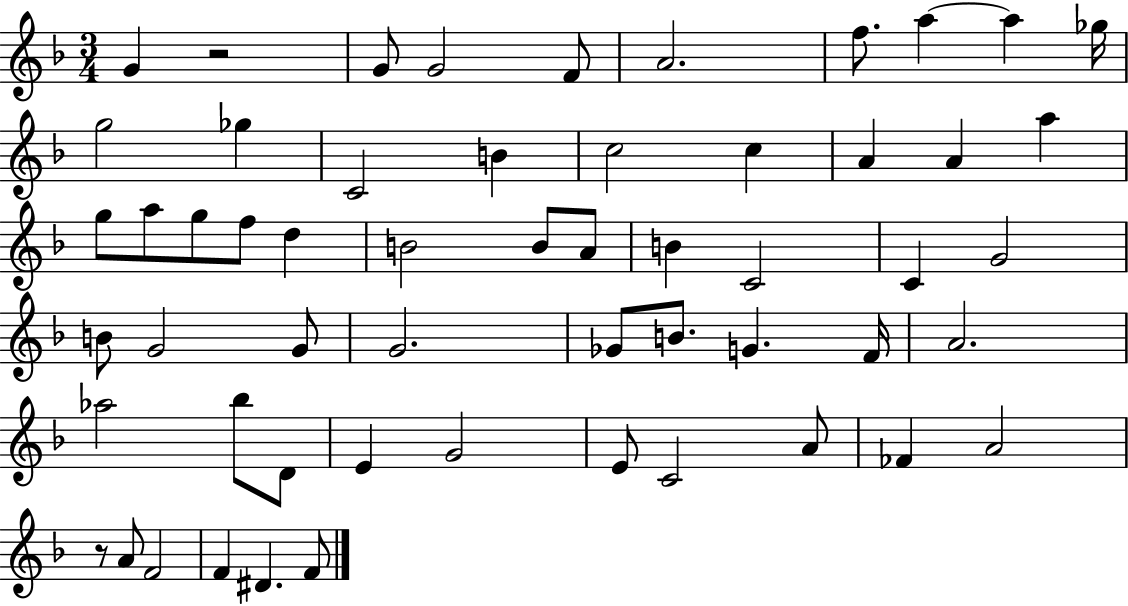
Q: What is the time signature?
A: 3/4